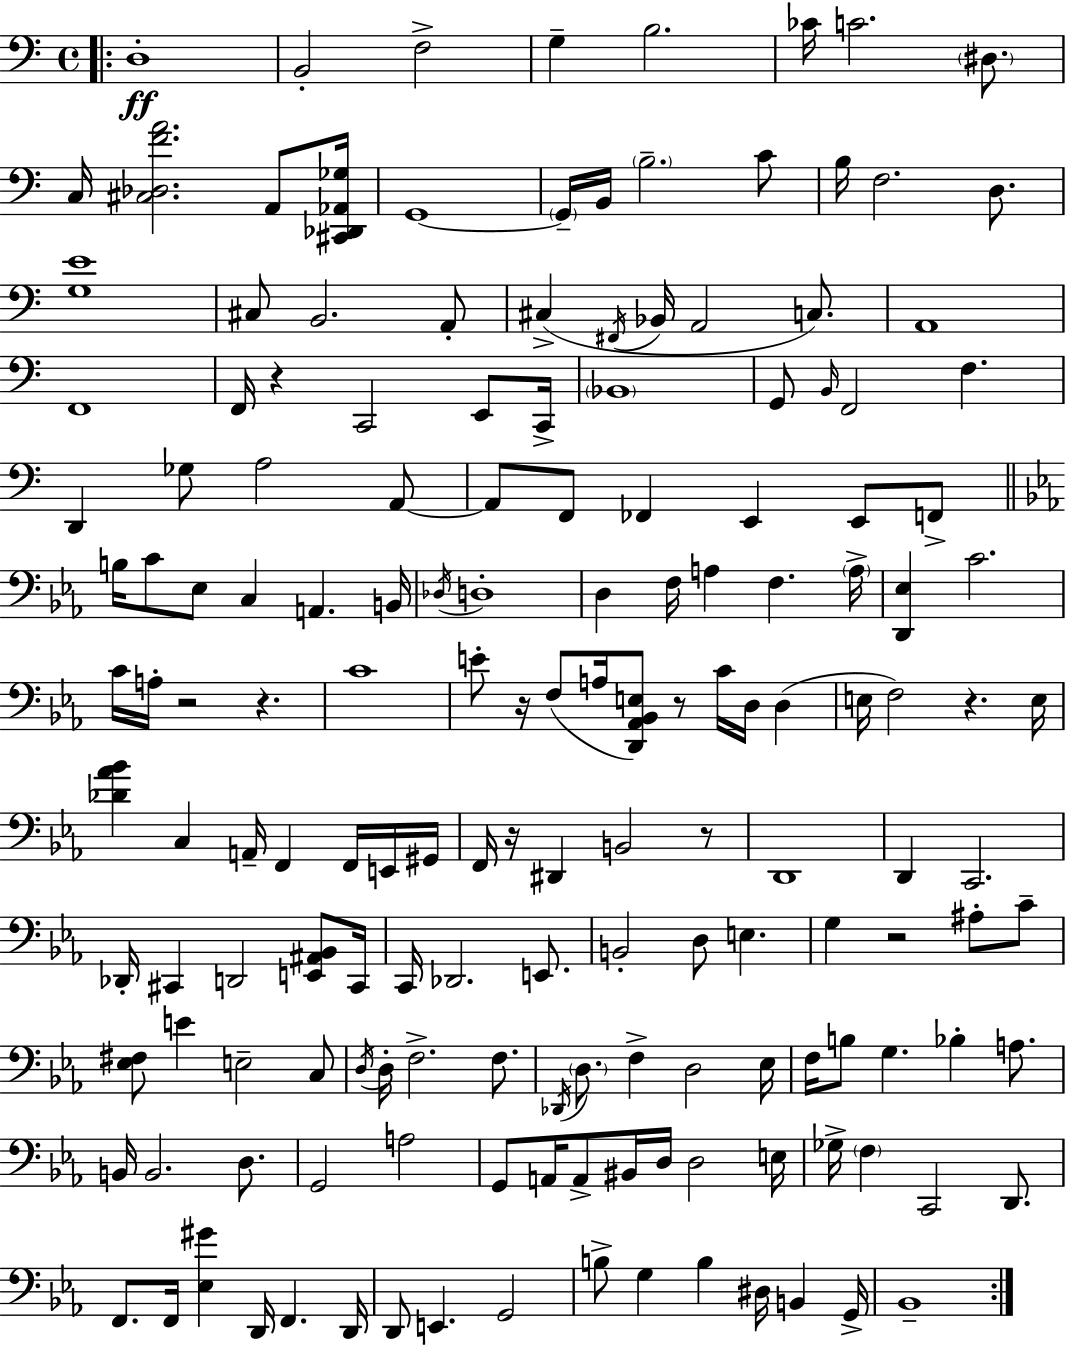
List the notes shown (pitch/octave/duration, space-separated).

D3/w B2/h F3/h G3/q B3/h. Cb4/s C4/h. D#3/e. C3/s [C#3,Db3,F4,A4]/h. A2/e [C#2,Db2,Ab2,Gb3]/s G2/w G2/s B2/s B3/h. C4/e B3/s F3/h. D3/e. [G3,E4]/w C#3/e B2/h. A2/e C#3/q {F#2/s} Bb2/s A2/h C3/e. A2/w F2/w F2/s R/q C2/h E2/e C2/s Bb2/w G2/e {B2/s} F2/h F3/q. D2/q Gb3/e A3/h A2/e A2/e F2/e Fb2/q E2/q E2/e F2/e B3/s C4/e Eb3/e C3/q A2/q. B2/s {Db3/s} D3/w D3/q F3/s A3/q F3/q. A3/s [D2,Eb3]/q C4/h. C4/s A3/s R/h R/q. C4/w E4/e R/s F3/e A3/s [D2,Ab2,Bb2,E3]/e R/e C4/s D3/s D3/q E3/s F3/h R/q. E3/s [Db4,Ab4,Bb4]/q C3/q A2/s F2/q F2/s E2/s G#2/s F2/s R/s D#2/q B2/h R/e D2/w D2/q C2/h. Db2/s C#2/q D2/h [E2,A#2,Bb2]/e C#2/s C2/s Db2/h. E2/e. B2/h D3/e E3/q. G3/q R/h A#3/e C4/e [Eb3,F#3]/e E4/q E3/h C3/e {D3/s} D3/s F3/h. F3/e. {Db2/s} D3/e. F3/q D3/h Eb3/s F3/s B3/e G3/q. Bb3/q A3/e. B2/s B2/h. D3/e. G2/h A3/h G2/e A2/s A2/e B#2/s D3/s D3/h E3/s Gb3/s F3/q C2/h D2/e. F2/e. F2/s [Eb3,G#4]/q D2/s F2/q. D2/s D2/e E2/q. G2/h B3/e G3/q B3/q D#3/s B2/q G2/s Bb2/w